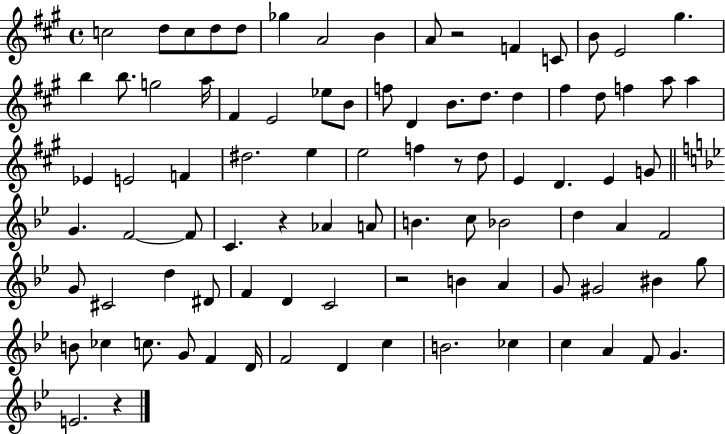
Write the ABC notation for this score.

X:1
T:
M:C
L:1/8
K:A
=c4 d =c d d | _g2 A4 B2 | A z4 =F2 =C | B E4 g3 |
b2 b3/2 =g4 a/2 | F2 E4 _e B | =f D2 B3/2 d3/2 d2 | f2 d =f2 a a2 |
_E2 =E4 =F2 | ^d6 e2 | e4 =f2 z d | E2 D3 E2 =G ||
K:Bb
G3 F4- F | C3 z2 _A2 =A | =B3 c _B4 | d2 A2 F4 |
G ^C4 d2 ^D | F2 D2 C4 | z4 =B2 A2 | G ^G4 ^B2 =g |
=B _c2 =c3/2 G F2 D/2 | F4 D2 c2 | =B6 _c2 | c2 A2 F G3 |
=E6 z2 |]